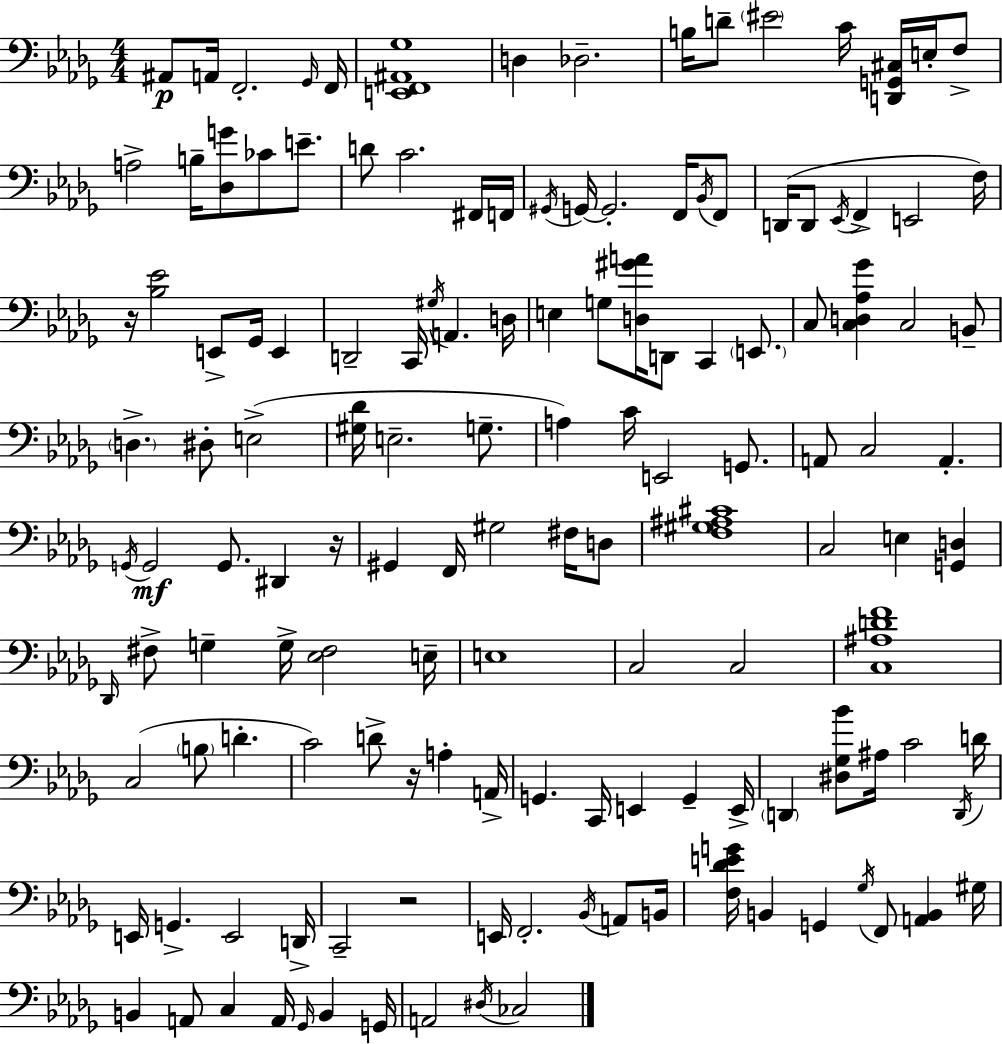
A#2/e A2/s F2/h. {Gb2/s} F2/s [E2,F2,A#2,Gb3]/w D3/q Db3/h. B3/s D4/e E#4/h C4/s [D2,G2,C#3]/s E3/s F3/e A3/h B3/s [Db3,G4]/e Cb4/e E4/e. D4/e C4/h. F#2/s F2/s {G#2/s} G2/s G2/h. F2/s {Bb2/s} F2/e D2/s D2/e {Eb2/s} F2/q E2/h F3/s R/s [Bb3,Eb4]/h E2/e Gb2/s E2/q D2/h C2/s {G#3/s} A2/q. D3/s E3/q G3/e [D3,G#4,A4]/s D2/e C2/q E2/e. C3/e [C3,D3,Ab3,Gb4]/q C3/h B2/e D3/q. D#3/e E3/h [G#3,Db4]/s E3/h. G3/e. A3/q C4/s E2/h G2/e. A2/e C3/h A2/q. {G2/s} G2/h G2/e. D#2/q R/s G#2/q F2/s G#3/h F#3/s D3/e [F3,G#3,A#3,C#4]/w C3/h E3/q [G2,D3]/q {Db2/s} F#3/e G3/q G3/s [Eb3,F#3]/h E3/s E3/w C3/h C3/h [C3,A#3,D4,F4]/w C3/h B3/e D4/q. C4/h D4/e R/s A3/q A2/s G2/q. C2/s E2/q G2/q E2/s D2/q [D#3,Gb3,Bb4]/e A#3/s C4/h {D2/s} D4/s E2/s G2/q. E2/h D2/s C2/h R/h E2/s F2/h. {Bb2/s} A2/e B2/s [F3,Db4,E4,G4]/s B2/q G2/q {Gb3/s} F2/e [A2,B2]/q G#3/s B2/q A2/e C3/q A2/s {Gb2/s} B2/q G2/s A2/h {D#3/s} Cb3/h